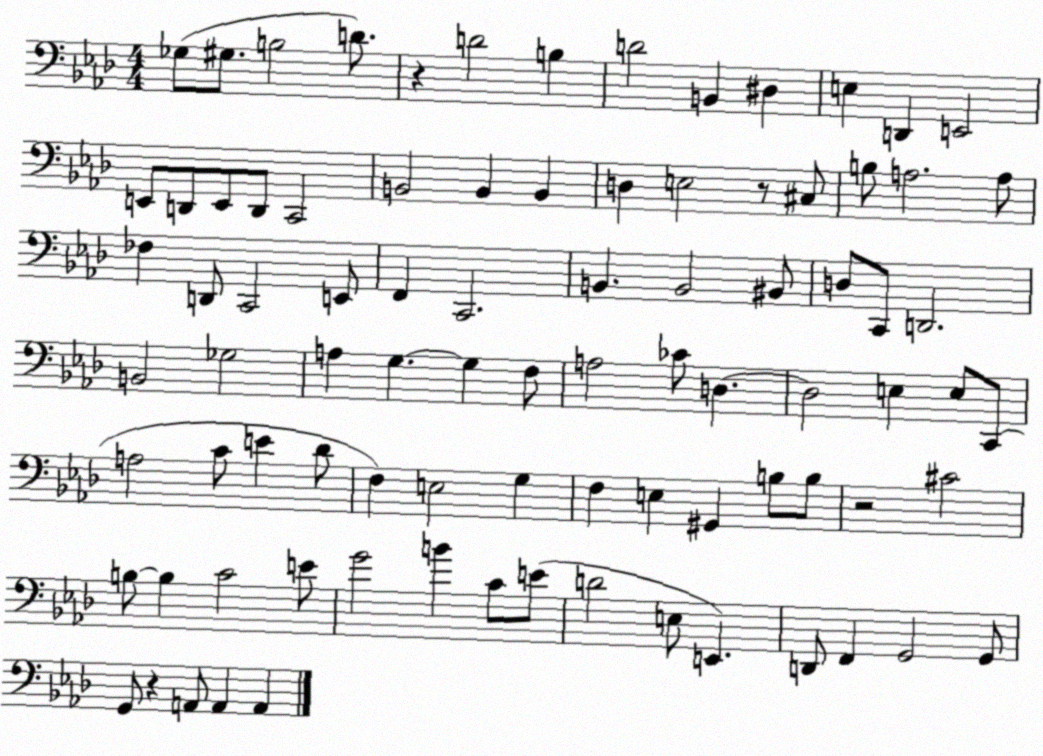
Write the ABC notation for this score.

X:1
T:
M:4/4
L:1/8
K:Ab clef=bass
(_G, ^G,3/2 =B,4 =D3/2) | z2 =D4 =B,2 | =D4 =B,,2 ^D,2 | =E,2 =D,,2 =E,,4 |
=E,, =D,, =E,, =D,, C,,4 | =B,,4 =B,,2 =B,,2 | =D,2 =E,4 z ^C, | =B, =A,6 =A, |
_F,2 =D,, C,,4 =E,, | F,,2 C,,6 | =B,,3 =B,,4 ^B,, | =D, C,, =D,,6 |
=B,,4 _G,4 | =A,2 G,3- G,2 F, | =A,4 _C =D,3- | =D,4 =E,2 =E, (C,, |
=A,4 C =E2 D | F,2) =E,4 G,2 | F,2 =E,2 ^G,,2 =B, =B, | z4 ^C4 |
=B,- =B,2 C4 =E | G4 =B2 C (=E | =D4 =E, =E,,3) | =D,, F,,2 G,,4 G,, |
G,, z2 =A,, =A,,2 =A,,2 |]